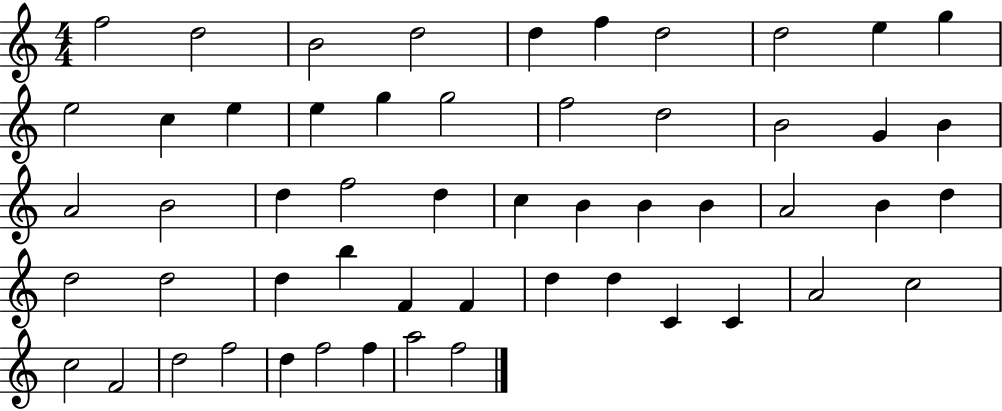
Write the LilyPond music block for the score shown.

{
  \clef treble
  \numericTimeSignature
  \time 4/4
  \key c \major
  f''2 d''2 | b'2 d''2 | d''4 f''4 d''2 | d''2 e''4 g''4 | \break e''2 c''4 e''4 | e''4 g''4 g''2 | f''2 d''2 | b'2 g'4 b'4 | \break a'2 b'2 | d''4 f''2 d''4 | c''4 b'4 b'4 b'4 | a'2 b'4 d''4 | \break d''2 d''2 | d''4 b''4 f'4 f'4 | d''4 d''4 c'4 c'4 | a'2 c''2 | \break c''2 f'2 | d''2 f''2 | d''4 f''2 f''4 | a''2 f''2 | \break \bar "|."
}